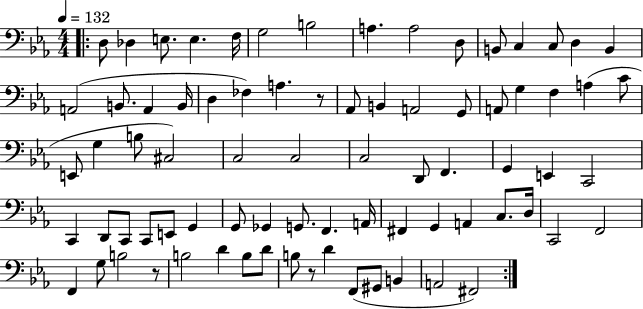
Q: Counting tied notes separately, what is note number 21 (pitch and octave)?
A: Fb3